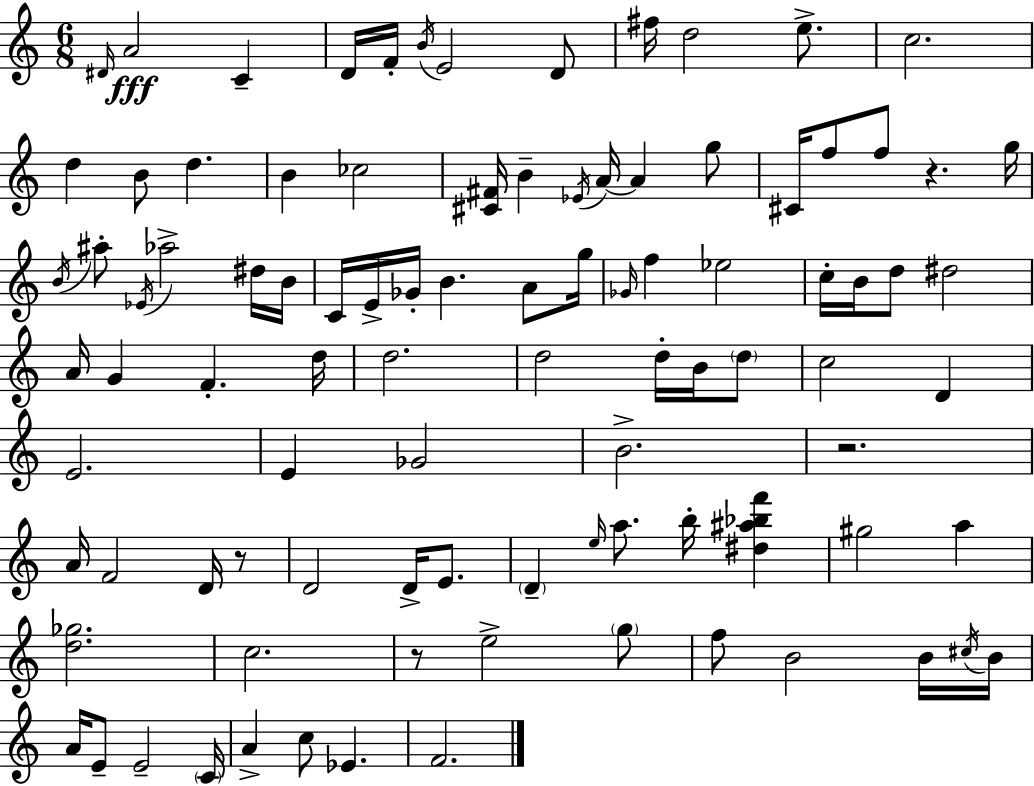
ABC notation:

X:1
T:
M:6/8
L:1/8
K:Am
{^D/2} !fff!A4 !tenuto!C2 | D/2 .F/2 {/B/2} E4 D | ^f/2 d4 !accent!e3/2 | c6 |
d2 B d3 | B2 _c4 | [^C^F]/2 !tenuto!B2 {/_E/2} A/2- A2 g | ^C/2 f f z3 g/2 |
{/B/2} .^a {/_E/2} !accent!_a4 ^d/2 B/2 | C/2 !accent!E/2 ._G/2 B3 A =g/2 | {_G/2} f2 _e4 | .c/2 B/2 d ^d4 |
A/2 G2 .F3 d/2 | d6 | d4 .d/2 B/2 d | c4 D2 |
E6 | E2 _G4 | !accent!B6 | z6 |
A/2 F4 D/2 z | D4 !accent!D/2 E3/2 | !tenuto!D2 {e/2} a3/2 .b/2 [^d^a_bf']2 | ^g4 a2 |
[d_g]6 | c6 | z !accent!e4 g | f B4 B/2 {/^c/2} B/2 |
A/2 !tenuto!E !tenuto!E4 C/2 | !accent!A2 c _E3 | F6 |]